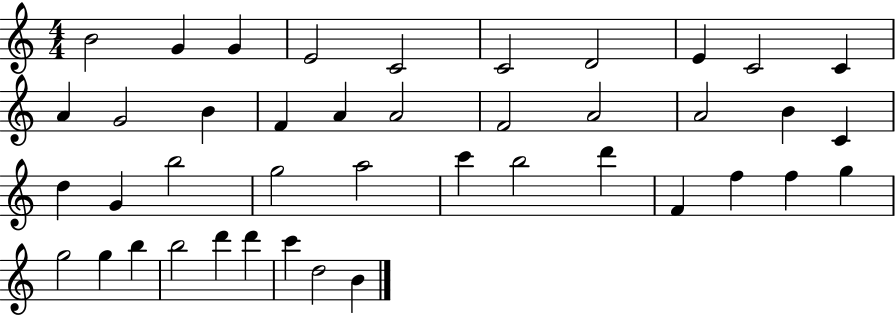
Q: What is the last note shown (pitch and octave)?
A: B4